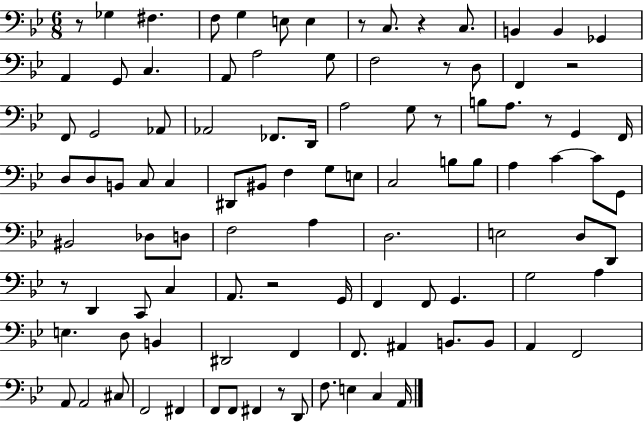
X:1
T:
M:6/8
L:1/8
K:Bb clef=bass
z _G,2 ^F,3 | F, G,2 =E, =E,2 | z C,3/2 z2 C,3/2 | =B,,2 =B,,2 _G,,2 |
A,,2 G,, C,3 | A,, A,4 G, | F,4 z D, | F,,2 z4 |
F,, G,,4 _A,, | _A,,4 _F,,3/2 D,,/2 | A,4 G, z | =B, A,3/2 z G,,2 F,,/2 |
D, D, =B,, C, C,2 | ^D,, ^B,, F,2 G, =E, | C,4 =B, =B, | A,2 C2- C G,, |
^B,,4 _D, =D, | F,4 A,2 | D,6 | =E,4 D, D,, |
z D,,2 C,, C,2 | A,,3/2 z4 G,,/2 | F,,2 F,, G,,3 | G,4 A,2 |
=E,3 D, =B,,2 | ^D,,4 F,,2 | F,,3/2 ^A,,2 =B,,3/2 =B,, | A,,2 F,,4 |
A,, A,,4 ^C, | F,,4 ^F,,2 | F,, F,, ^F,,2 z D,, | F,3/2 =E,2 C,2 A,,/2 |]